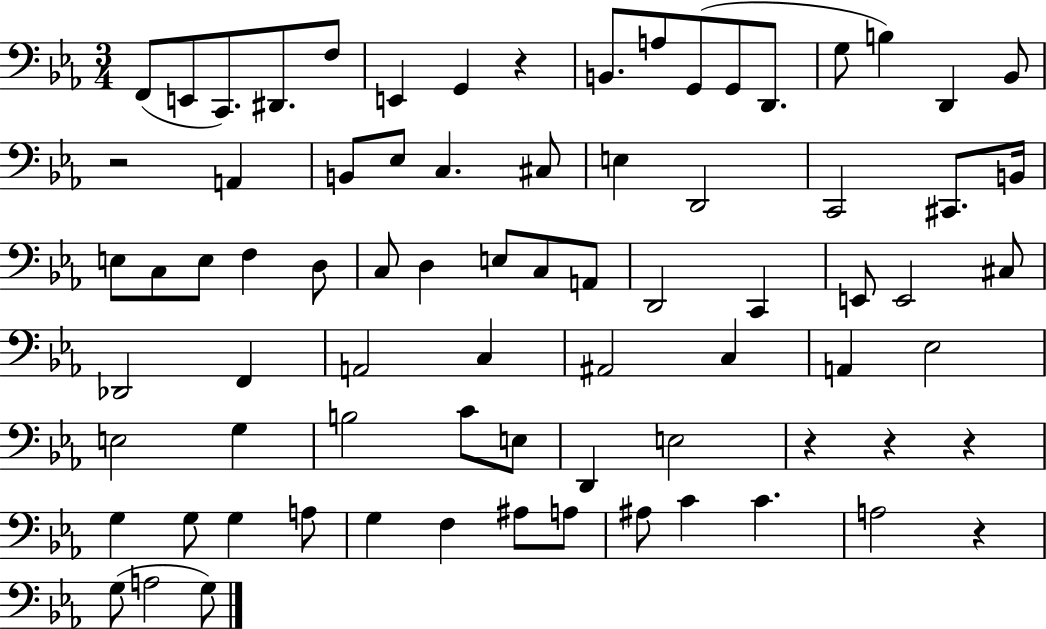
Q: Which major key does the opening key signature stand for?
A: Eb major